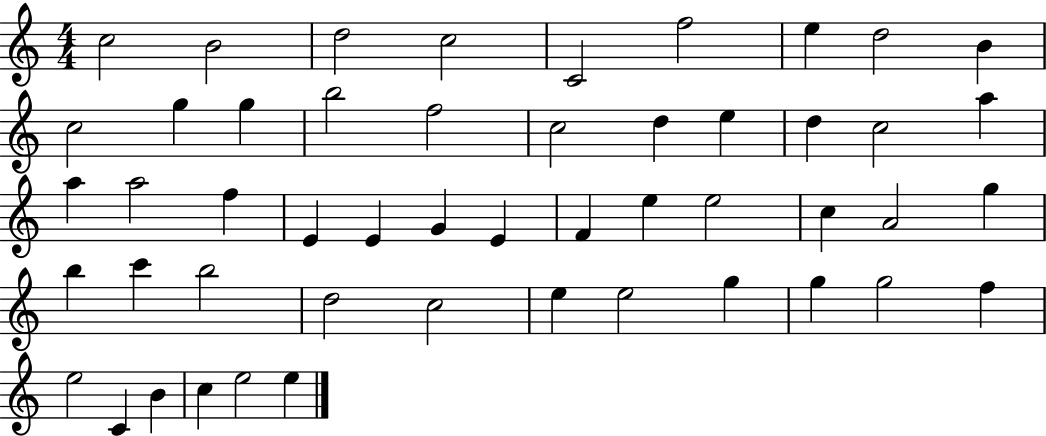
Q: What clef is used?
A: treble